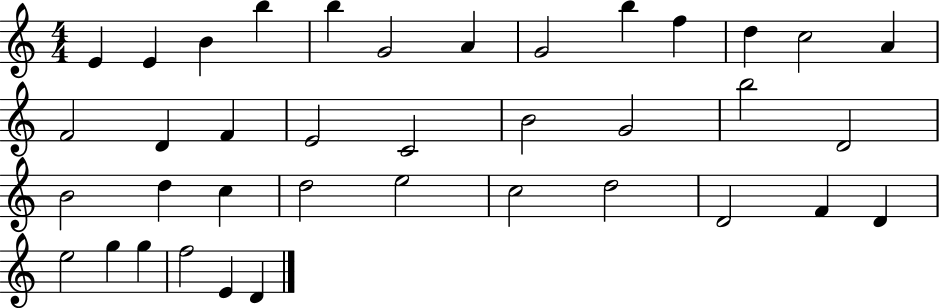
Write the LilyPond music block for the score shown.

{
  \clef treble
  \numericTimeSignature
  \time 4/4
  \key c \major
  e'4 e'4 b'4 b''4 | b''4 g'2 a'4 | g'2 b''4 f''4 | d''4 c''2 a'4 | \break f'2 d'4 f'4 | e'2 c'2 | b'2 g'2 | b''2 d'2 | \break b'2 d''4 c''4 | d''2 e''2 | c''2 d''2 | d'2 f'4 d'4 | \break e''2 g''4 g''4 | f''2 e'4 d'4 | \bar "|."
}